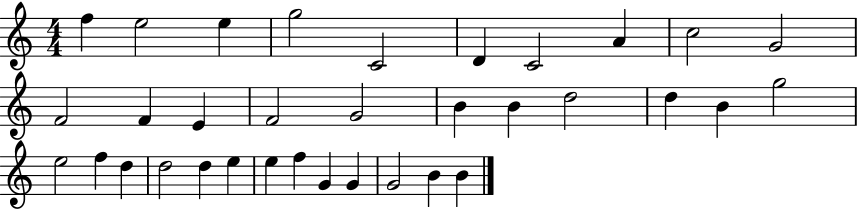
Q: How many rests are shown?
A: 0